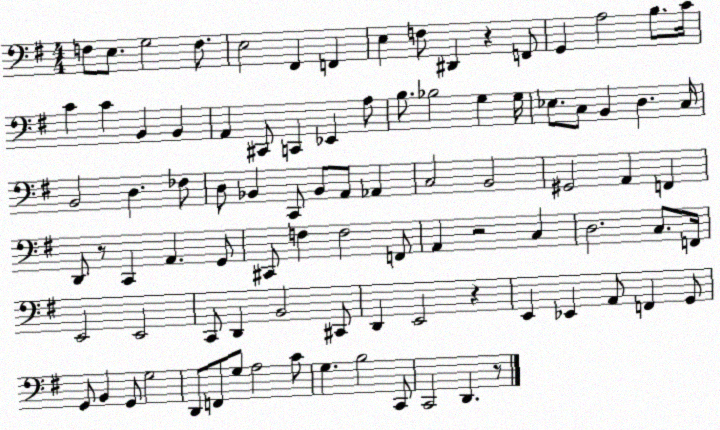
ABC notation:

X:1
T:
M:4/4
L:1/8
K:G clef=bass
=F, E,3/2 G,4 =F,3/2 | E,4 F,,2 =F,,2 | E,2 =F, ^D,,2 z2 =F,, | G,,2 A,4 B,3/2 C/2 |
C2 C2 B,,2 B,,2 | A,,2 ^C,, =C,,2 _E,,2 A, | B,3/2 _B,4 G,2 G,/2 | _E,3/2 C, B,,2 D,3 C,/2 |
B,,4 D,3 _F, | D, _B,,2 C,, _B,, A,, _A,,2 | C,4 B,,4 | ^G,,4 A,,2 =F,,2 |
D,, z C,,2 A,,3 G,, | ^C,, =F,2 =F,4 =F,, | A,,2 z4 C,2 | D,6 C,3/2 =F,,/2 |
E,,4 E,,4 | C,, D,,2 B,,4 ^C,, | D,,2 E,,4 z2 | E,,2 _E,,2 A,, =F,,2 G,, |
G,, B,,2 G,, G,4 | D,, =F,, G, A,4 C | G,3 B,4 C,, | C,,4 D,,3 z |]